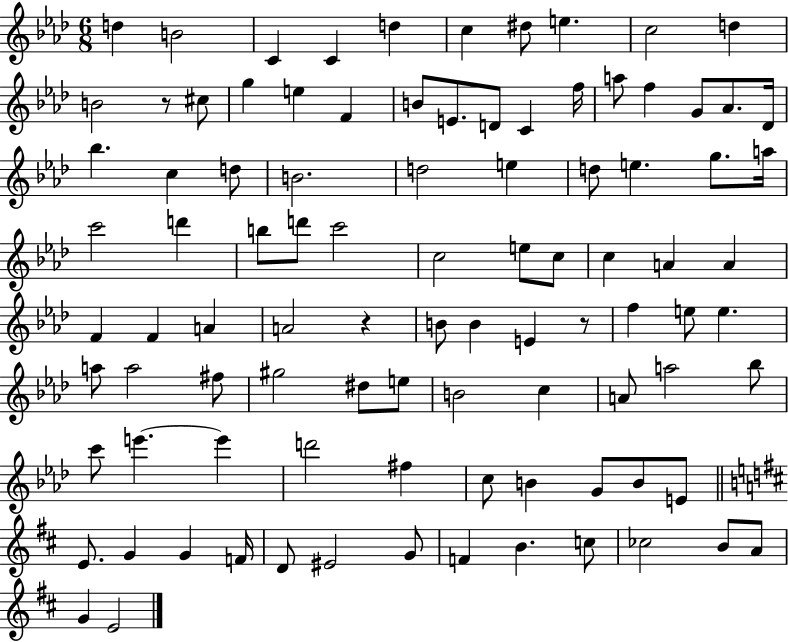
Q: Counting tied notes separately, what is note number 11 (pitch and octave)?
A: B4